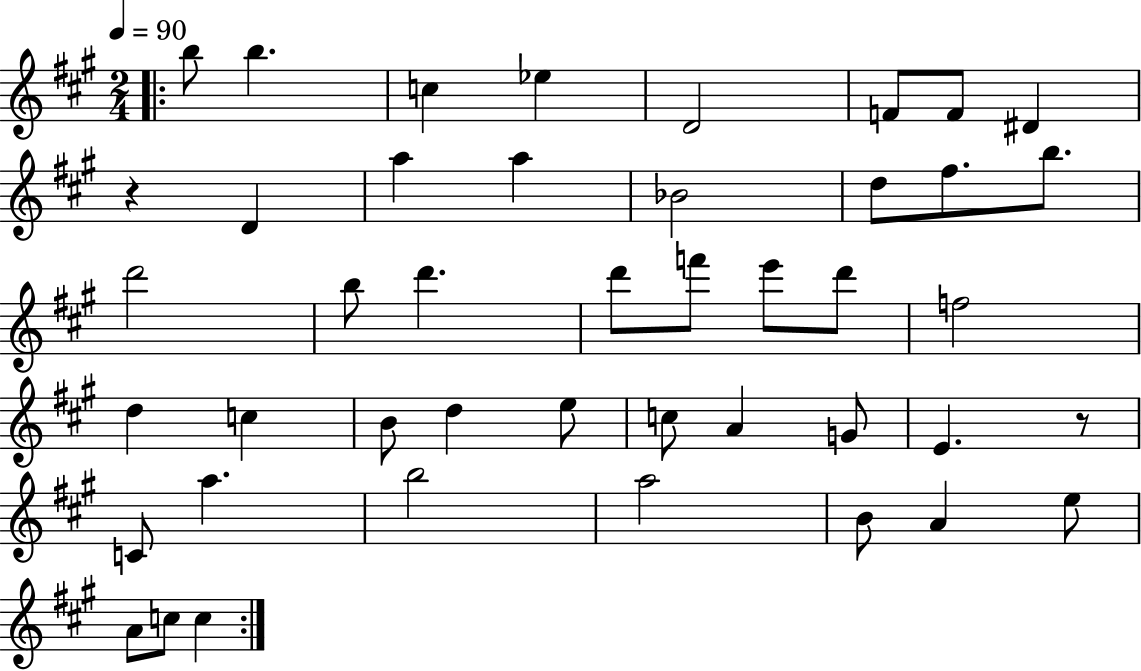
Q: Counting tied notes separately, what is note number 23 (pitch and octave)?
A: F5